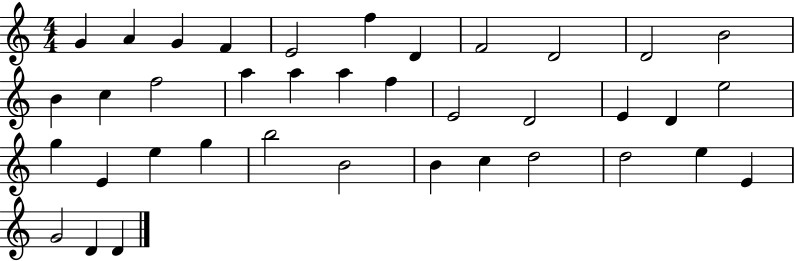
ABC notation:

X:1
T:
M:4/4
L:1/8
K:C
G2 A2 G2 F2 | E4 f2 D2 | F4 D4 | D4 B4 |
B2 c2 f4 | a2 a2 a2 f2 | E4 D4 | E2 D2 e4 |
g2 E2 e2 g2 | b4 B4 | B2 c2 d4 | d4 e2 E2 |
G4 D2 D2 |]